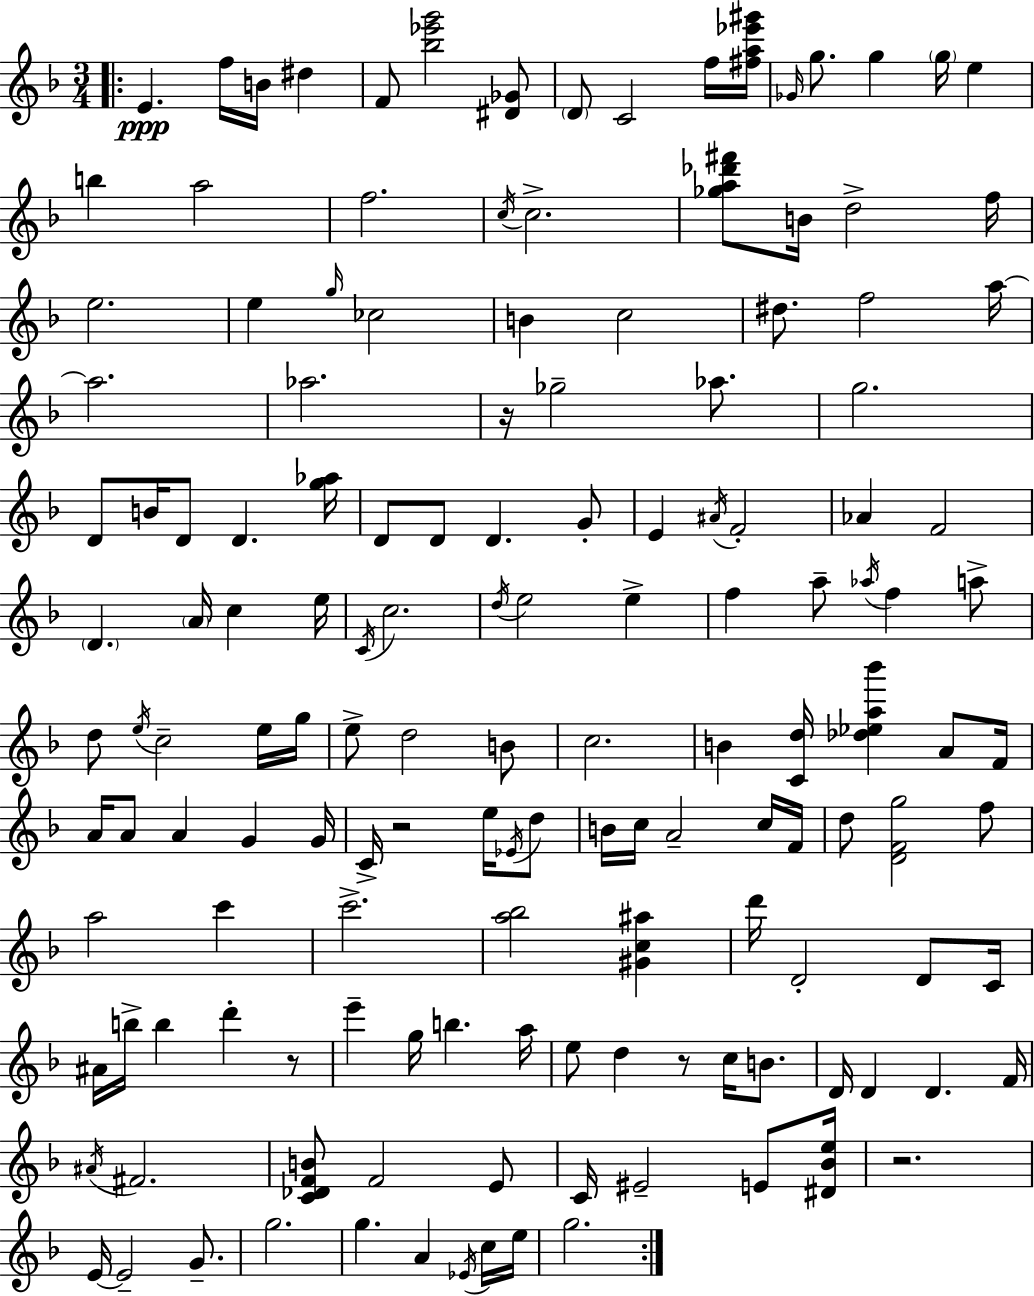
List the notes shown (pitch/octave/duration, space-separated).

E4/q. F5/s B4/s D#5/q F4/e [Bb5,Eb6,G6]/h [D#4,Gb4]/e D4/e C4/h F5/s [F#5,A5,Eb6,G#6]/s {Gb4/s} G5/e. G5/q G5/s E5/q B5/q A5/h F5/h. {C5/s} C5/h. [Gb5,A5,Db6,F#6]/e B4/s D5/h F5/s E5/h. E5/q {G5/s} Cb5/h B4/q C5/h D#5/e. F5/h A5/s A5/h. Ab5/h. R/s Gb5/h Ab5/e. G5/h. D4/e B4/s D4/e D4/q. [G5,Ab5]/s D4/e D4/e D4/q. G4/e E4/q {A#4/s} F4/h Ab4/q F4/h D4/q. A4/s C5/q E5/s {C4/s} C5/h. {D5/s} E5/h E5/q F5/q A5/e {Ab5/s} F5/q A5/e D5/e {E5/s} C5/h E5/s G5/s E5/e D5/h B4/e C5/h. B4/q [C4,D5]/s [Db5,Eb5,A5,Bb6]/q A4/e F4/s A4/s A4/e A4/q G4/q G4/s C4/s R/h E5/s {Eb4/s} D5/e B4/s C5/s A4/h C5/s F4/s D5/e [D4,F4,G5]/h F5/e A5/h C6/q C6/h. [A5,Bb5]/h [G#4,C5,A#5]/q D6/s D4/h D4/e C4/s A#4/s B5/s B5/q D6/q R/e E6/q G5/s B5/q. A5/s E5/e D5/q R/e C5/s B4/e. D4/s D4/q D4/q. F4/s {A#4/s} F#4/h. [C4,Db4,F4,B4]/e F4/h E4/e C4/s E#4/h E4/e [D#4,Bb4,E5]/s R/h. E4/s E4/h G4/e. G5/h. G5/q. A4/q {Eb4/s} C5/s E5/s G5/h.